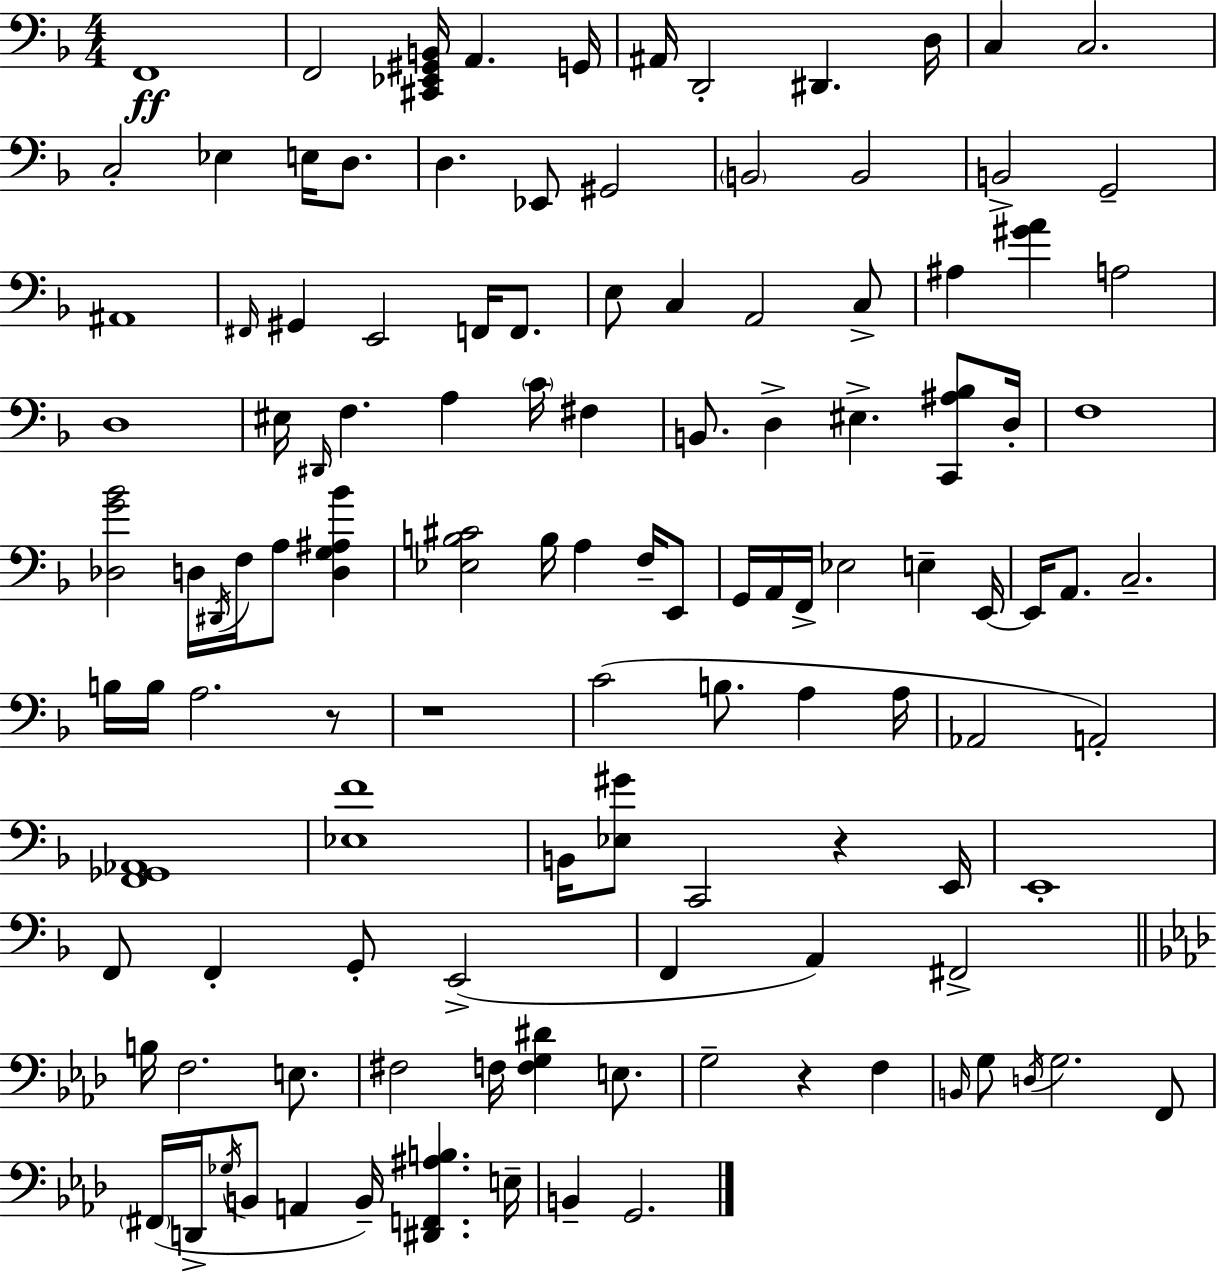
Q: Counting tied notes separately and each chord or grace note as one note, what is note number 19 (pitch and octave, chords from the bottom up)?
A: B2